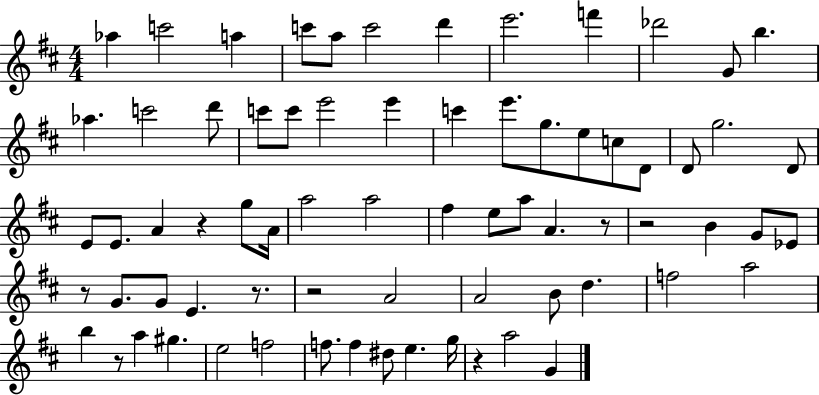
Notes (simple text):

Ab5/q C6/h A5/q C6/e A5/e C6/h D6/q E6/h. F6/q Db6/h G4/e B5/q. Ab5/q. C6/h D6/e C6/e C6/e E6/h E6/q C6/q E6/e. G5/e. E5/e C5/e D4/e D4/e G5/h. D4/e E4/e E4/e. A4/q R/q G5/e A4/s A5/h A5/h F#5/q E5/e A5/e A4/q. R/e R/h B4/q G4/e Eb4/e R/e G4/e. G4/e E4/q. R/e. R/h A4/h A4/h B4/e D5/q. F5/h A5/h B5/q R/e A5/q G#5/q. E5/h F5/h F5/e. F5/q D#5/e E5/q. G5/s R/q A5/h G4/q